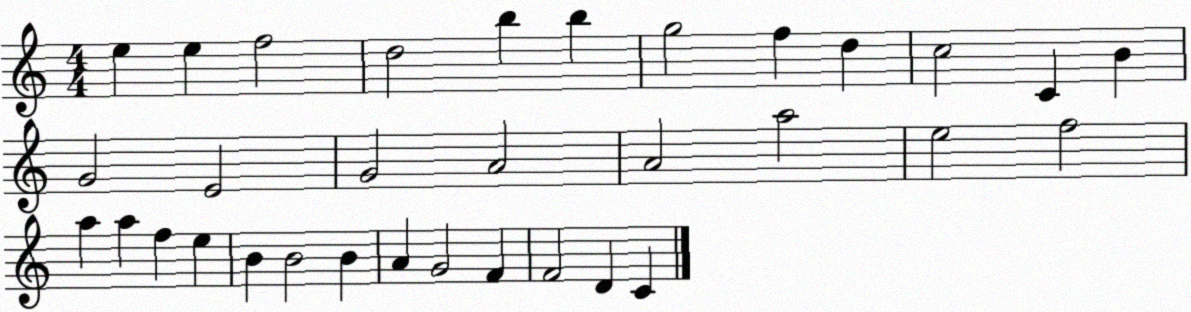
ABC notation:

X:1
T:
M:4/4
L:1/8
K:C
e2 e2 f4 | d4 b2 b2 | g4 f2 d2 | c4 C2 B2 |
G4 E4 | G4 A4 | A4 a4 | e4 f4 |
a2 a2 f2 e2 | B2 B4 B2 | A2 G4 F2 | F4 D2 C2 |]